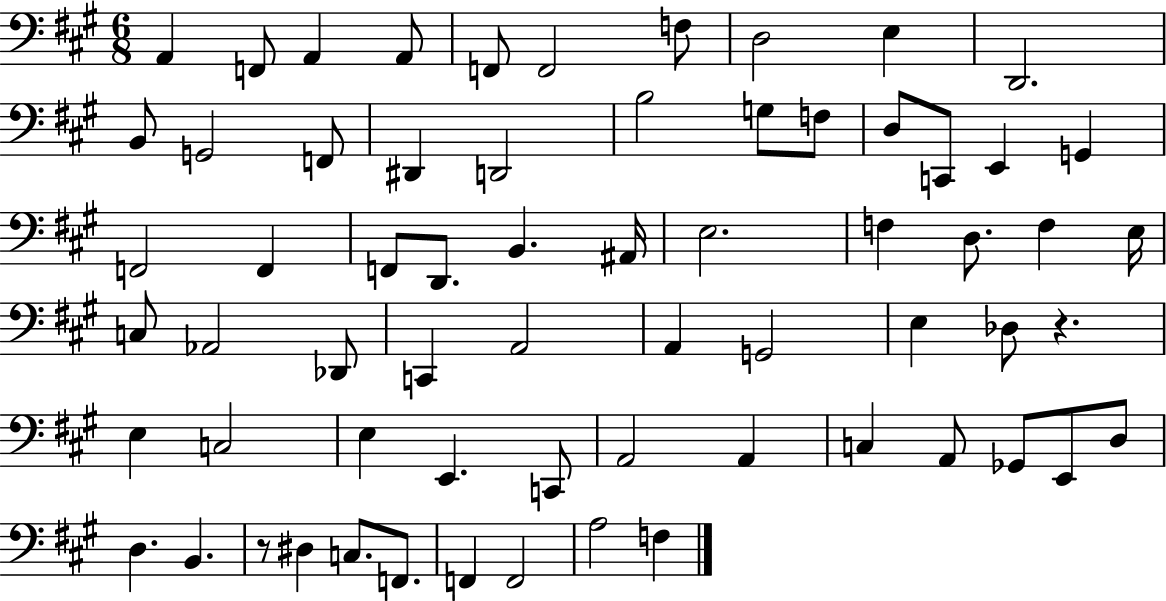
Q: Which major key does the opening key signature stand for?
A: A major